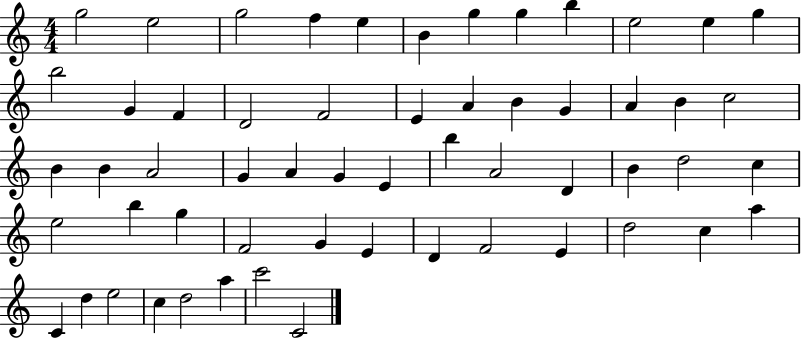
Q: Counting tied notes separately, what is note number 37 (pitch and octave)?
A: C5